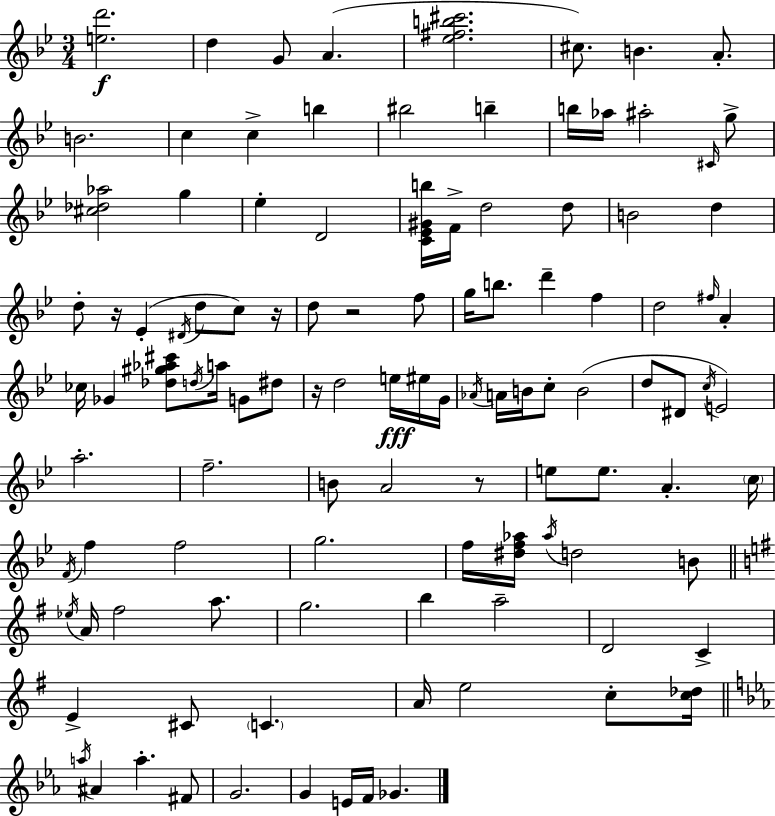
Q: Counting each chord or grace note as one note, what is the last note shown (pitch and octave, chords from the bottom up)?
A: Gb4